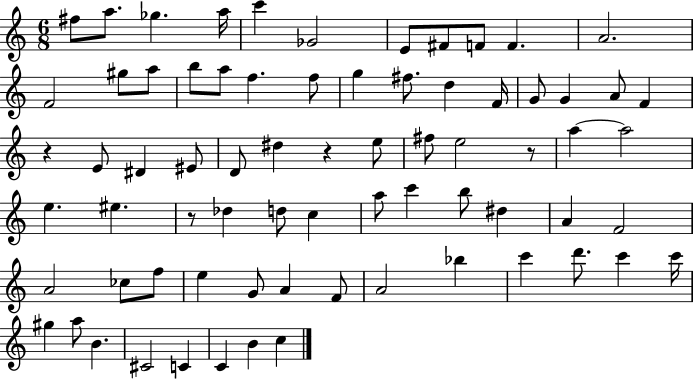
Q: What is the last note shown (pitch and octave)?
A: C5